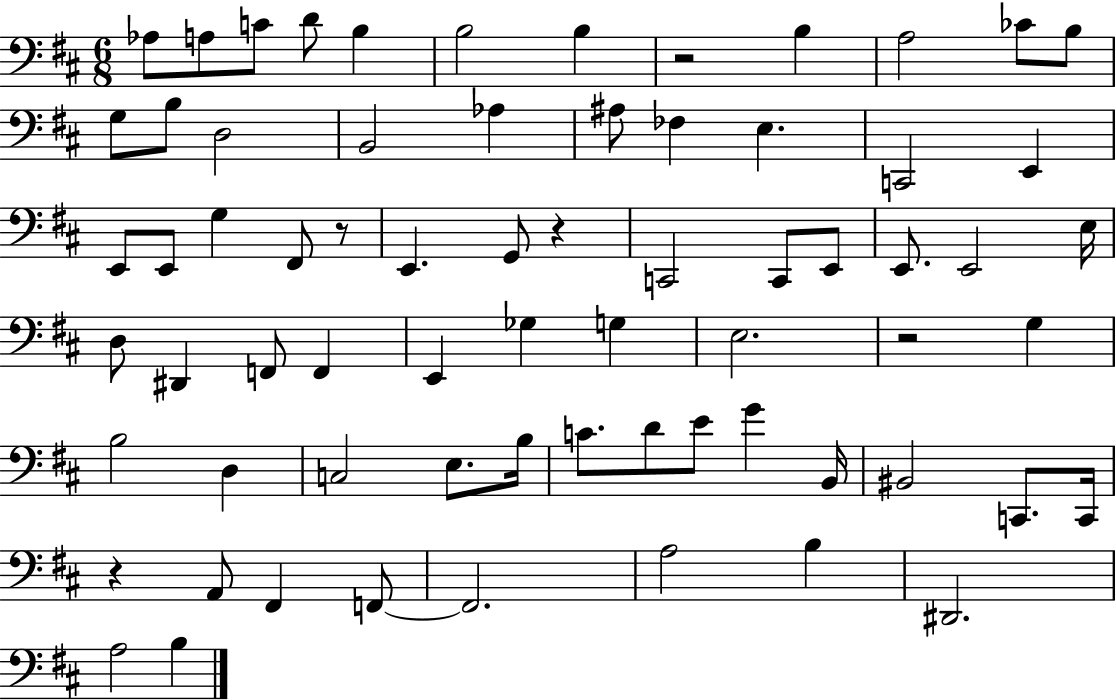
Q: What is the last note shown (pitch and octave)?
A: B3